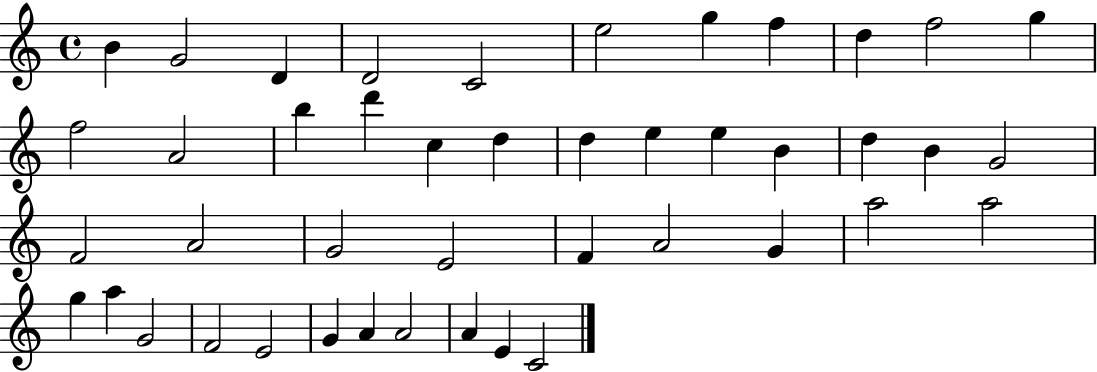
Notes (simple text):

B4/q G4/h D4/q D4/h C4/h E5/h G5/q F5/q D5/q F5/h G5/q F5/h A4/h B5/q D6/q C5/q D5/q D5/q E5/q E5/q B4/q D5/q B4/q G4/h F4/h A4/h G4/h E4/h F4/q A4/h G4/q A5/h A5/h G5/q A5/q G4/h F4/h E4/h G4/q A4/q A4/h A4/q E4/q C4/h